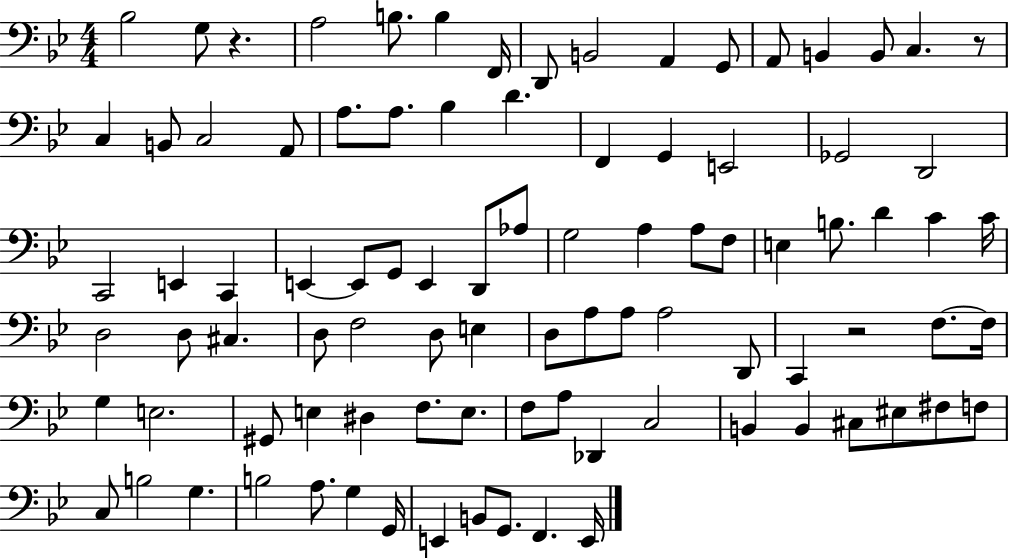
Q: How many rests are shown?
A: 3